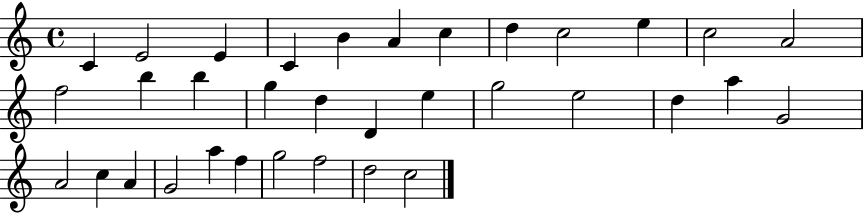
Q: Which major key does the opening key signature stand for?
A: C major